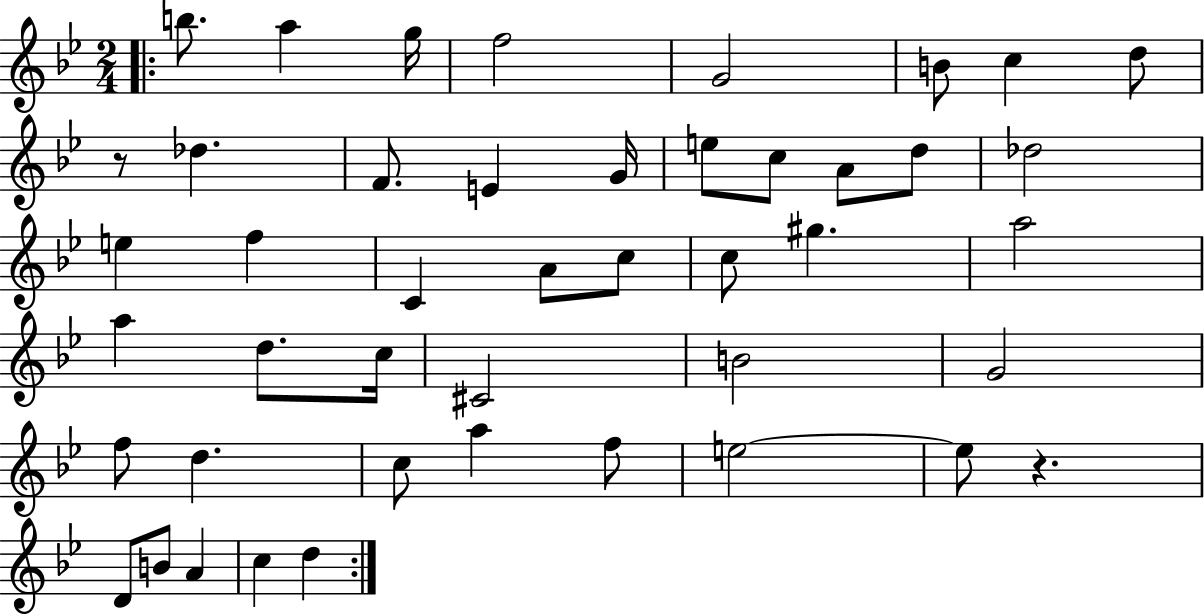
X:1
T:
M:2/4
L:1/8
K:Bb
|: =b3/2 a2 g/2 | f4 | G4 | =B c2 d |
z _d3 | F3/2 =E2 G/2 | =e c A d | _d4 |
=e2 f2 | C2 A c | c ^g3 | a4 |
a2 d3/2 c/2 | ^C4 | =B4 | G4 |
f d3 | c a2 f | =e4- | =e z3 |
D =B A2 | c2 d2 :|